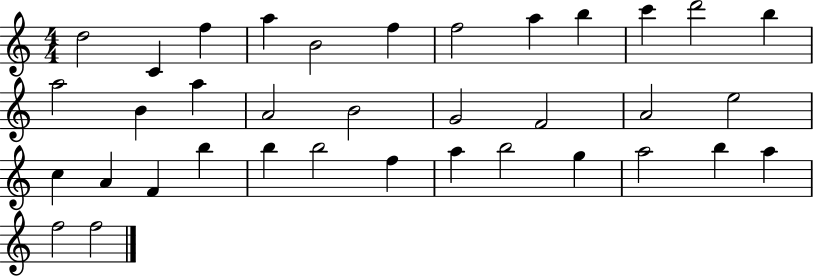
X:1
T:
M:4/4
L:1/8
K:C
d4 C2 f2 | a2 B4 f2 | f4 a2 b2 | c'2 d'4 b2 |
a4 B2 a2 | A4 B4 | G4 F4 | A4 e4 |
c2 A2 F2 b2 | b2 b4 f2 | a2 b4 g2 | a4 b2 a2 |
f4 f4 |]